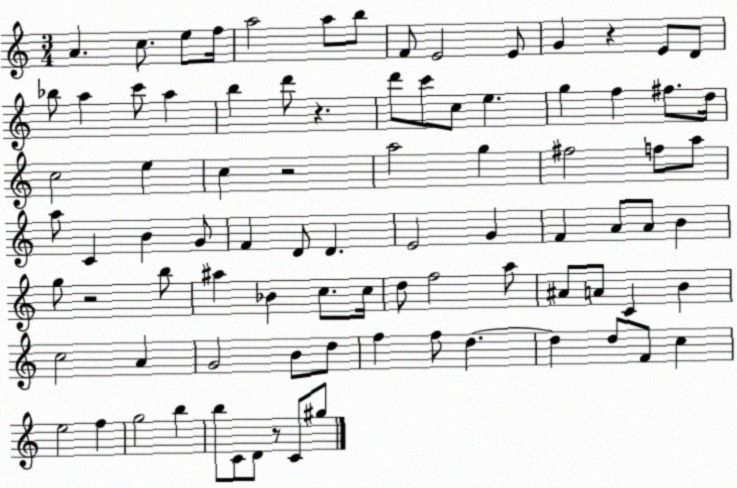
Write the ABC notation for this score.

X:1
T:
M:3/4
L:1/8
K:C
A3 c3/2 e f/2 | a4 a b | F E4 E | G2 z2 E D |
_b a2 c' a2 | b2 d' z3 | d' c' c e3 | g2 f2 ^f3/2 d/2 |
c4 e2 | c2 z4 | a4 g2 | ^f4 =f a |
a C2 B2 G | F2 D D3 | E4 G2 | F2 A A B2 |
g z4 b | ^a2 _B2 c3/2 c/2 | d f4 a | ^A =A C2 B2 |
c4 A2 | G4 B d | f2 f d3- | d2 d F c2 |
e4 f2 | g4 b2 | b C D z C ^g |]